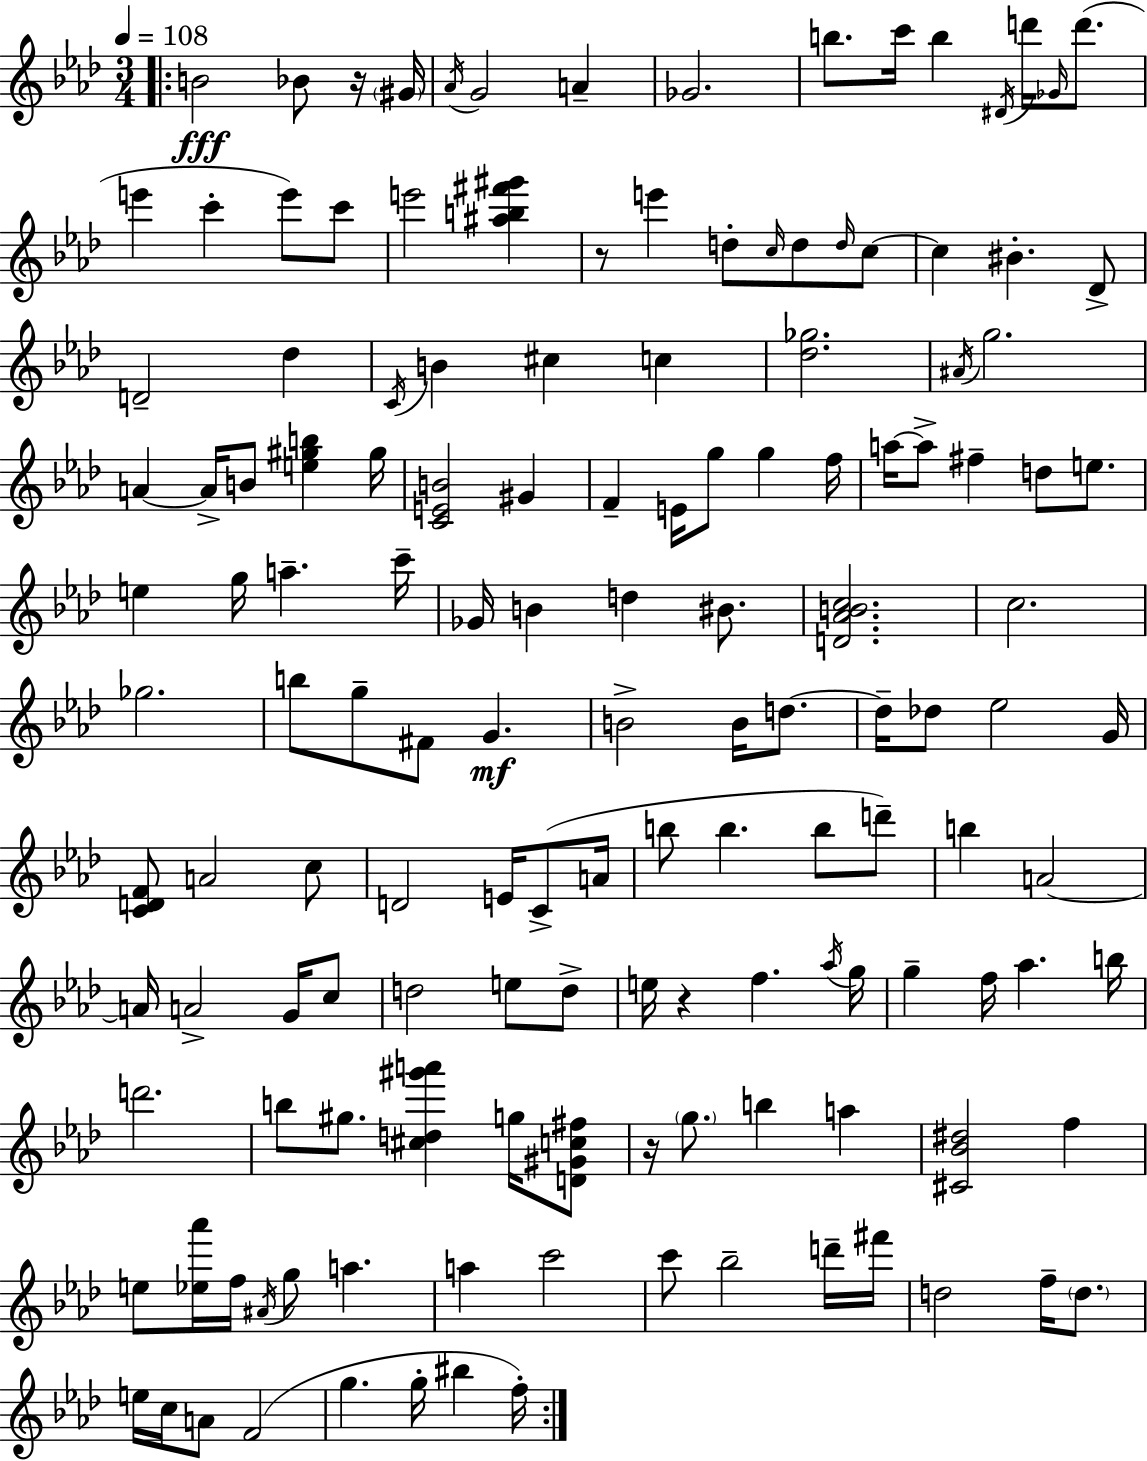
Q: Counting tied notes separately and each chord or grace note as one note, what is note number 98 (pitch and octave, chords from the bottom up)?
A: E5